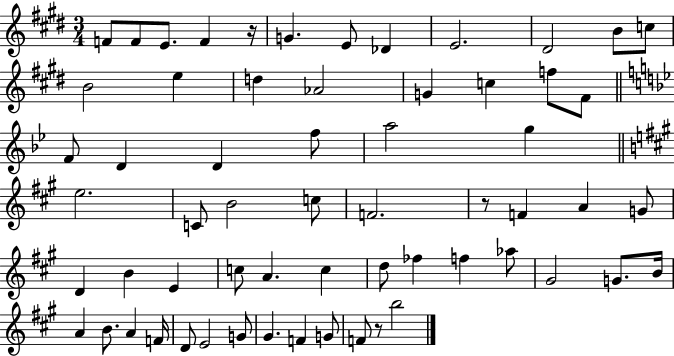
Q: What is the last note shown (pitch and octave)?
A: B5